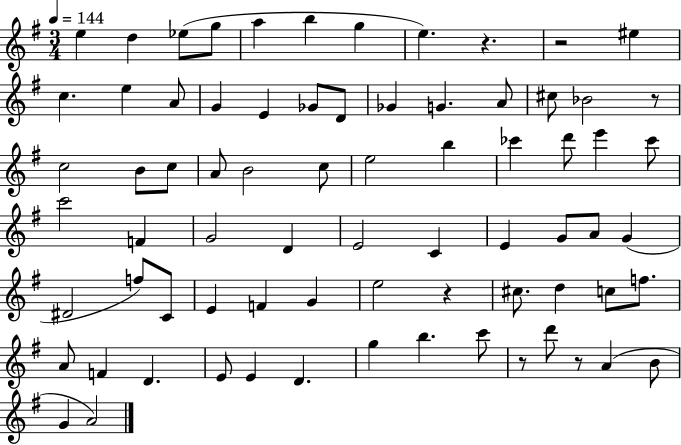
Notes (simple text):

E5/q D5/q Eb5/e G5/e A5/q B5/q G5/q E5/q. R/q. R/h E#5/q C5/q. E5/q A4/e G4/q E4/q Gb4/e D4/e Gb4/q G4/q. A4/e C#5/e Bb4/h R/e C5/h B4/e C5/e A4/e B4/h C5/e E5/h B5/q Cb6/q D6/e E6/q Cb6/e C6/h F4/q G4/h D4/q E4/h C4/q E4/q G4/e A4/e G4/q D#4/h F5/e C4/e E4/q F4/q G4/q E5/h R/q C#5/e. D5/q C5/e F5/e. A4/e F4/q D4/q. E4/e E4/q D4/q. G5/q B5/q. C6/e R/e D6/e R/e A4/q B4/e G4/q A4/h